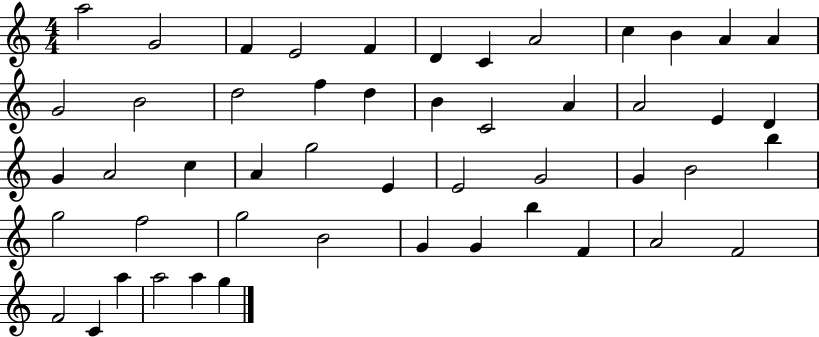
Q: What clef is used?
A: treble